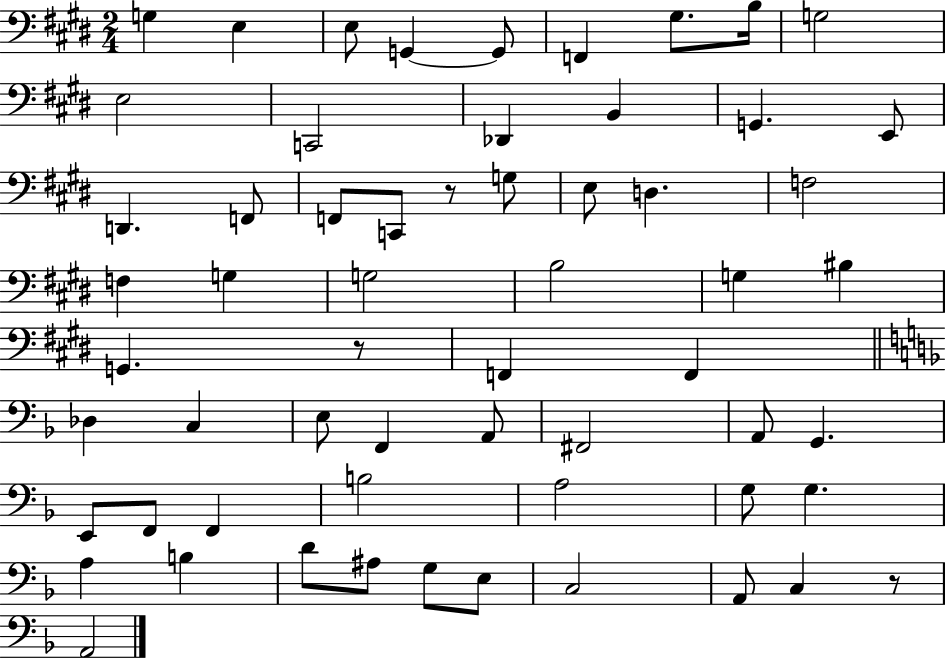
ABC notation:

X:1
T:
M:2/4
L:1/8
K:E clef=bass
=G,2 E,2 | E, =G,,2- =G,, | =F,,2 G,3/2 B,/2 | =G,4 |
E,4 | =C,,4 | _D,,2 B,,2 | =G,,3 E,, |
=D,,3 =F,, | =F,, =C,, z =G, | E, =D,3 | =F,4 |
=F,2 =G,2 | =G,4 | B,4 | =G,2 ^B,2 |
=G,,3 z | =F,,2 =F,,2 ||
K:F clef=bass
_D,2 C,2 | E, F,,2 A,, | ^F,,4 | A,, G,,3 |
E,, F,, F,,2 | =B,4 | A,4 | G, G,3 |
A,2 =B,2 | D ^A, G, E, | C,4 | A,, C,2 z |
A,,4 |]